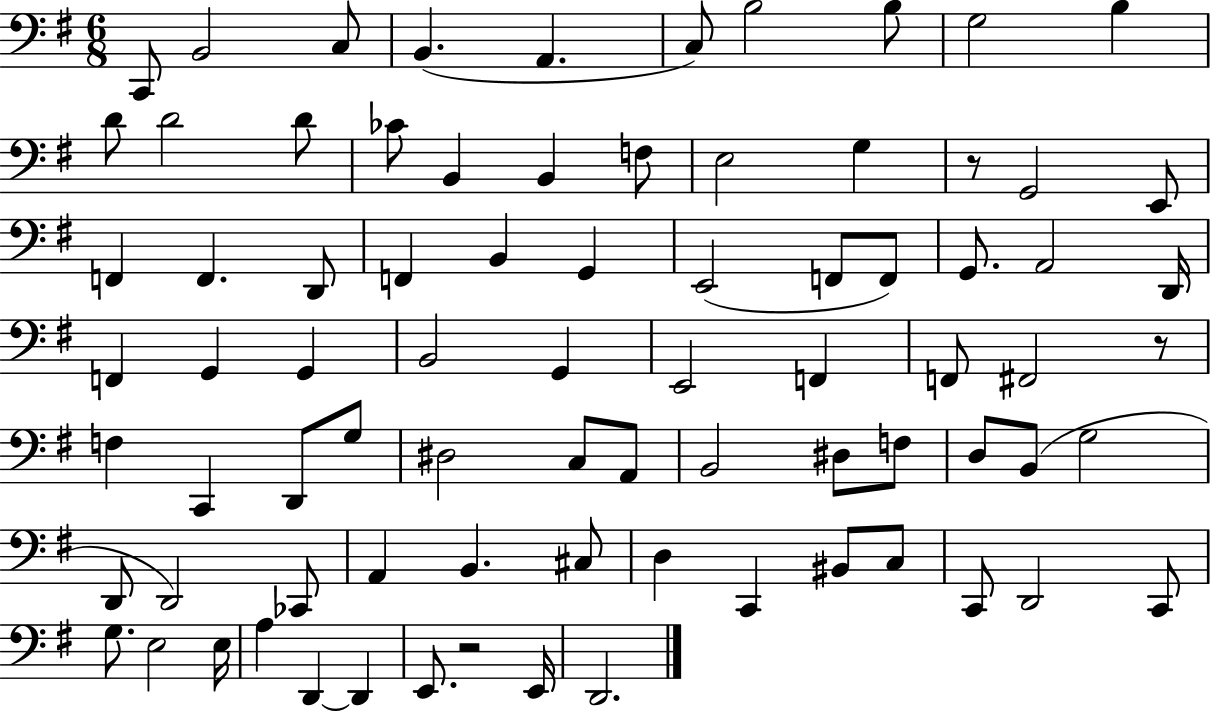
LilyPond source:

{
  \clef bass
  \numericTimeSignature
  \time 6/8
  \key g \major
  c,8 b,2 c8 | b,4.( a,4. | c8) b2 b8 | g2 b4 | \break d'8 d'2 d'8 | ces'8 b,4 b,4 f8 | e2 g4 | r8 g,2 e,8 | \break f,4 f,4. d,8 | f,4 b,4 g,4 | e,2( f,8 f,8) | g,8. a,2 d,16 | \break f,4 g,4 g,4 | b,2 g,4 | e,2 f,4 | f,8 fis,2 r8 | \break f4 c,4 d,8 g8 | dis2 c8 a,8 | b,2 dis8 f8 | d8 b,8( g2 | \break d,8 d,2) ces,8 | a,4 b,4. cis8 | d4 c,4 bis,8 c8 | c,8 d,2 c,8 | \break g8. e2 e16 | a4 d,4~ d,4 | e,8. r2 e,16 | d,2. | \break \bar "|."
}